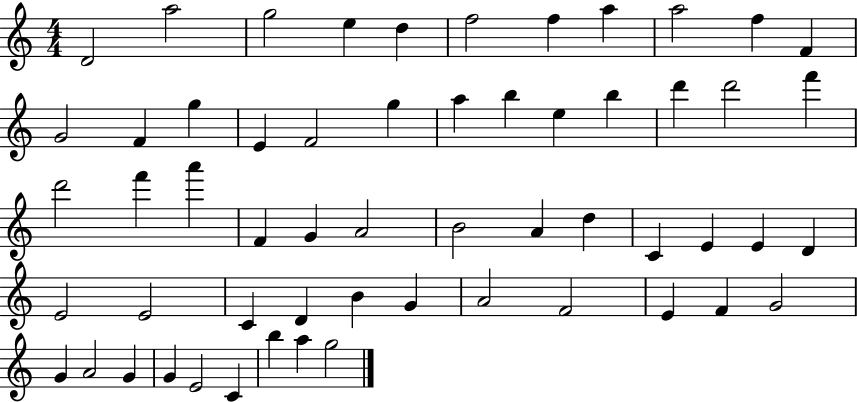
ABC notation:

X:1
T:
M:4/4
L:1/8
K:C
D4 a4 | g4 e2 d2 | f4 f2 a2 | a4 f2 F2 |
G4 F2 g2 | E2 F4 g2 | a2 b2 e2 b2 | d'2 d'4 f'2 |
d'4 f'2 a'2 | F2 G2 A4 | B4 A2 d2 | C2 E2 E2 D2 |
E4 E4 | C2 D2 B2 G2 | A4 F4 | E2 F2 G4 |
G2 A4 G2 | G2 E4 C2 | b2 a2 g4 |]